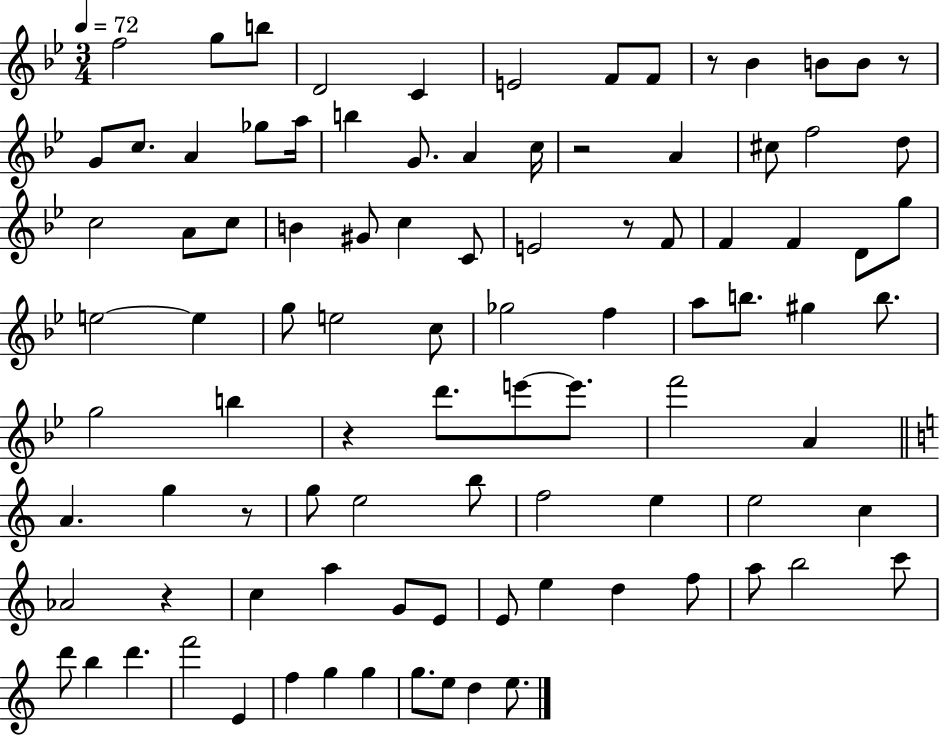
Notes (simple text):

F5/h G5/e B5/e D4/h C4/q E4/h F4/e F4/e R/e Bb4/q B4/e B4/e R/e G4/e C5/e. A4/q Gb5/e A5/s B5/q G4/e. A4/q C5/s R/h A4/q C#5/e F5/h D5/e C5/h A4/e C5/e B4/q G#4/e C5/q C4/e E4/h R/e F4/e F4/q F4/q D4/e G5/e E5/h E5/q G5/e E5/h C5/e Gb5/h F5/q A5/e B5/e. G#5/q B5/e. G5/h B5/q R/q D6/e. E6/e E6/e. F6/h A4/q A4/q. G5/q R/e G5/e E5/h B5/e F5/h E5/q E5/h C5/q Ab4/h R/q C5/q A5/q G4/e E4/e E4/e E5/q D5/q F5/e A5/e B5/h C6/e D6/e B5/q D6/q. F6/h E4/q F5/q G5/q G5/q G5/e. E5/e D5/q E5/e.